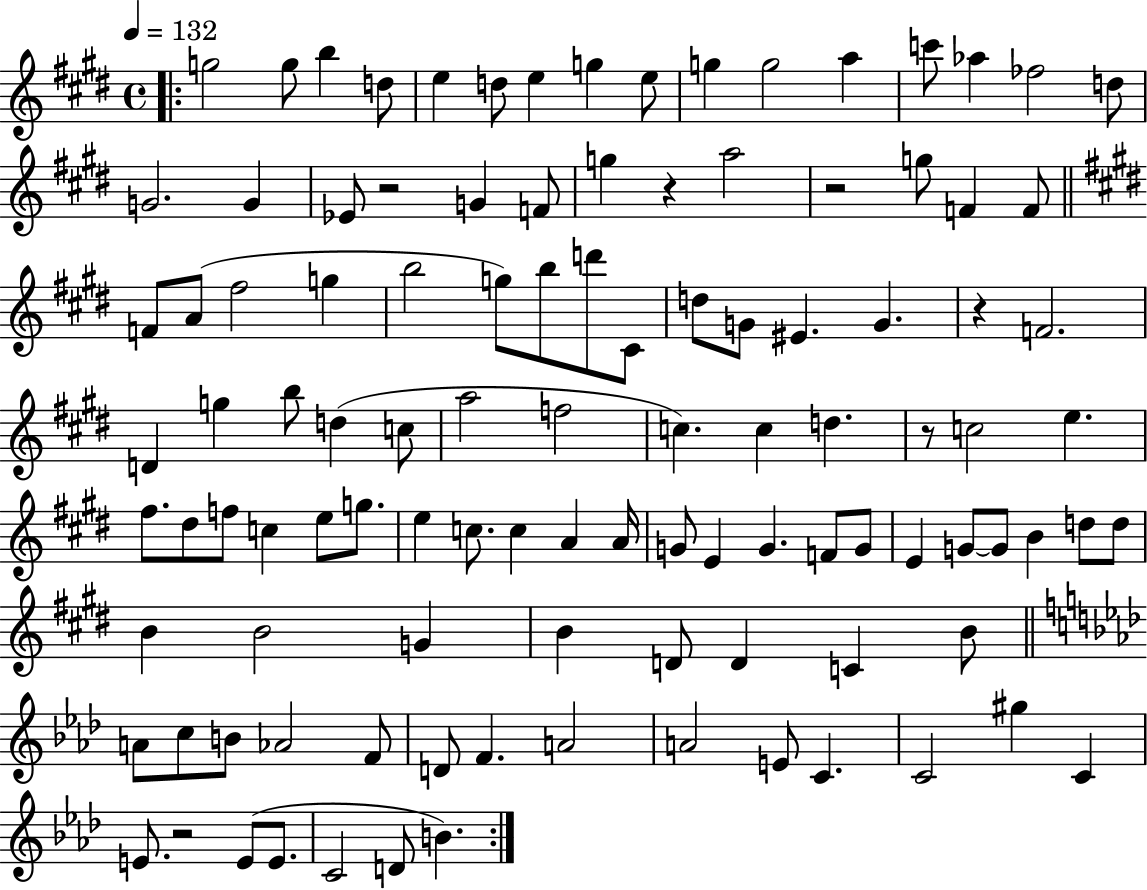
G5/h G5/e B5/q D5/e E5/q D5/e E5/q G5/q E5/e G5/q G5/h A5/q C6/e Ab5/q Fb5/h D5/e G4/h. G4/q Eb4/e R/h G4/q F4/e G5/q R/q A5/h R/h G5/e F4/q F4/e F4/e A4/e F#5/h G5/q B5/h G5/e B5/e D6/e C#4/e D5/e G4/e E#4/q. G4/q. R/q F4/h. D4/q G5/q B5/e D5/q C5/e A5/h F5/h C5/q. C5/q D5/q. R/e C5/h E5/q. F#5/e. D#5/e F5/e C5/q E5/e G5/e. E5/q C5/e. C5/q A4/q A4/s G4/e E4/q G4/q. F4/e G4/e E4/q G4/e G4/e B4/q D5/e D5/e B4/q B4/h G4/q B4/q D4/e D4/q C4/q B4/e A4/e C5/e B4/e Ab4/h F4/e D4/e F4/q. A4/h A4/h E4/e C4/q. C4/h G#5/q C4/q E4/e. R/h E4/e E4/e. C4/h D4/e B4/q.